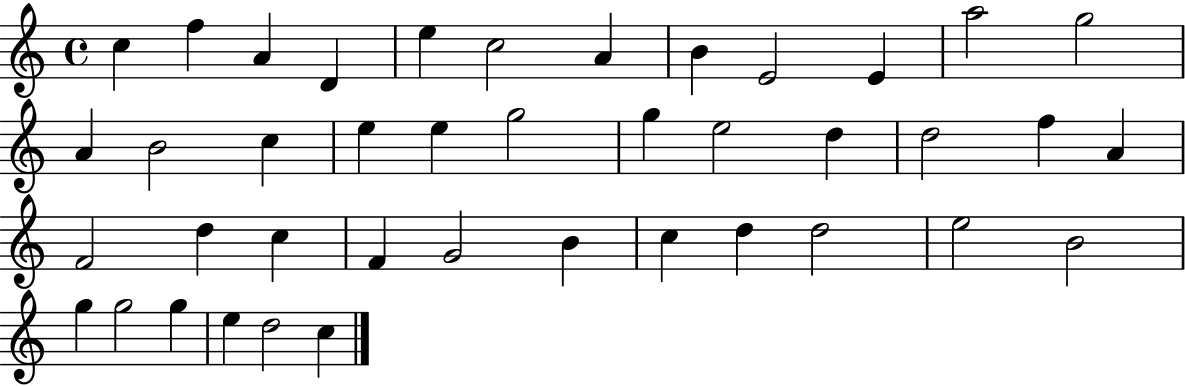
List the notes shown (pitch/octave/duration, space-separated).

C5/q F5/q A4/q D4/q E5/q C5/h A4/q B4/q E4/h E4/q A5/h G5/h A4/q B4/h C5/q E5/q E5/q G5/h G5/q E5/h D5/q D5/h F5/q A4/q F4/h D5/q C5/q F4/q G4/h B4/q C5/q D5/q D5/h E5/h B4/h G5/q G5/h G5/q E5/q D5/h C5/q